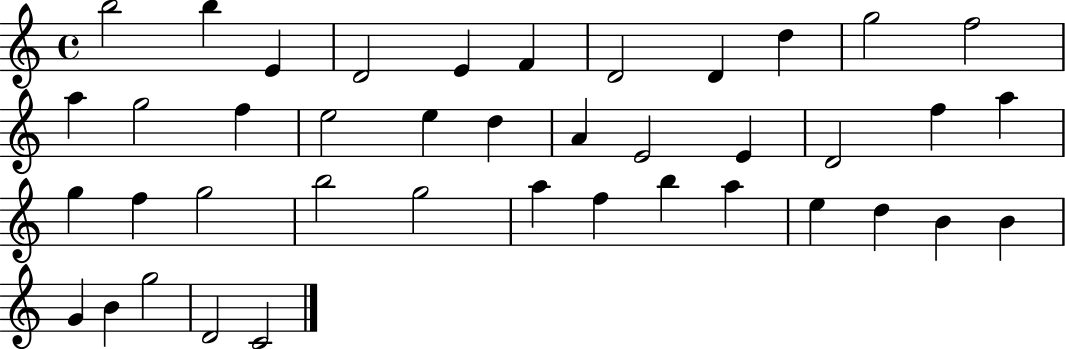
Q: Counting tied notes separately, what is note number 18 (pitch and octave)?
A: A4